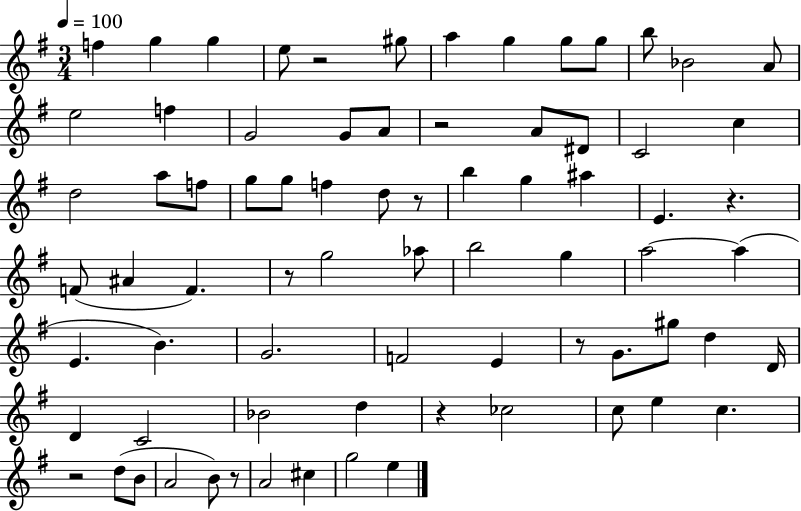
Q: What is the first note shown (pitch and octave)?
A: F5